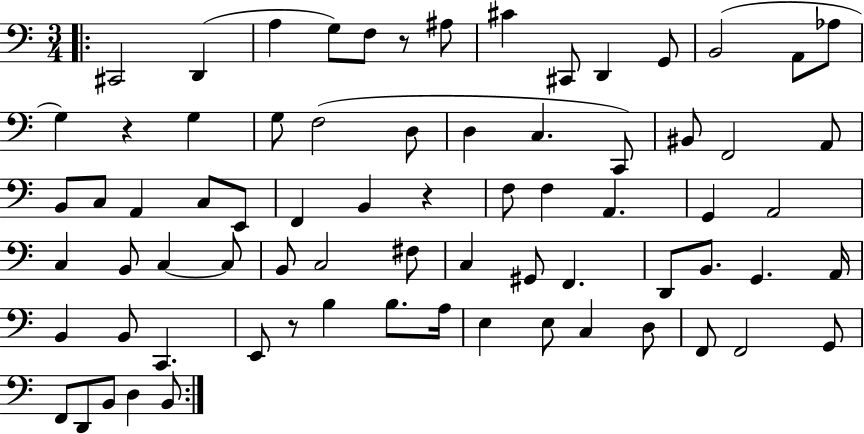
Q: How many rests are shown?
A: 4